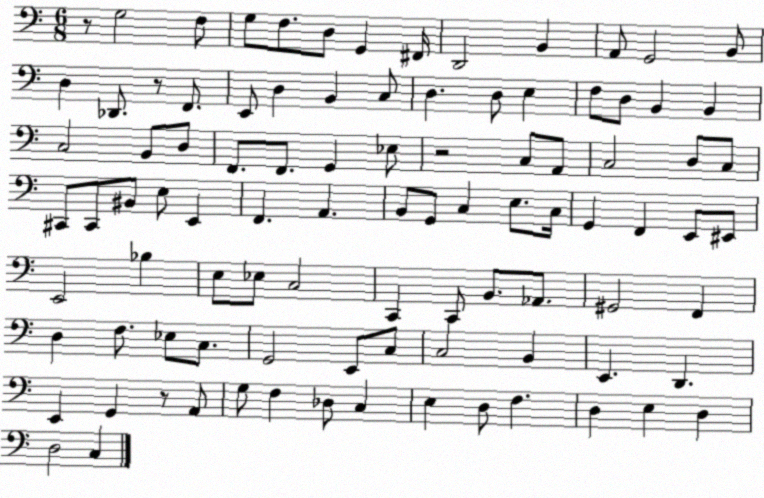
X:1
T:
M:6/8
L:1/8
K:C clef=bass
z G,4 F, | G, F,3/2 D, G,,2 ^F,,/2 | D,,4 B,,2 | A,, G,,4 B,, |
D,2 _D,,3/2 z F,,3/2 | E,, D,2 B,,2 C, | D,3 D, E,2 | F, D, B,,2 B,,2 |
C,4 B,, D, | F,,3/2 F,,3/2 G,,2 _E, | z4 C, A,, | C,4 D, C, |
^C,, ^C,, ^B,, E, E,,2 | F,,3 A,,3 | B,, G,, C,2 E,3/2 C,/2 | G,,2 F,,2 E,, ^E,, |
E,,4 _B,2 | E, _E, C,4 | C,,2 C,, B,,3/2 _A,,3/2 | ^G,,4 F,,2 |
D,2 F,3/2 _E, C,3/2 | G,,4 E,, C, | C,4 B,,2 | E,,3 D,,3 |
E,,2 G,,2 z A,, | G, F,2 _D, C,2 | E,2 D, F,3 | D,2 E,2 D,2 |
D,4 C,2 |]